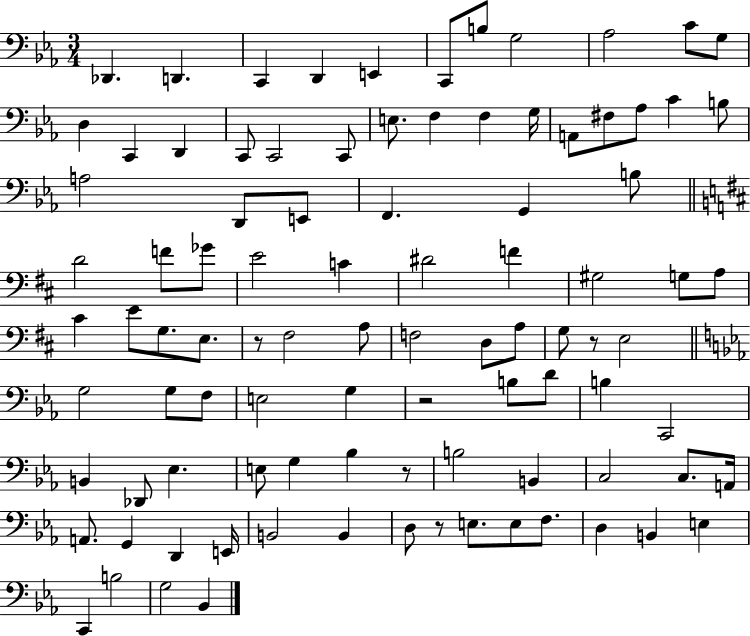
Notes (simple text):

Db2/q. D2/q. C2/q D2/q E2/q C2/e B3/e G3/h Ab3/h C4/e G3/e D3/q C2/q D2/q C2/e C2/h C2/e E3/e. F3/q F3/q G3/s A2/e F#3/e Ab3/e C4/q B3/e A3/h D2/e E2/e F2/q. G2/q B3/e D4/h F4/e Gb4/e E4/h C4/q D#4/h F4/q G#3/h G3/e A3/e C#4/q E4/e G3/e. E3/e. R/e F#3/h A3/e F3/h D3/e A3/e G3/e R/e E3/h G3/h G3/e F3/e E3/h G3/q R/h B3/e D4/e B3/q C2/h B2/q Db2/e Eb3/q. E3/e G3/q Bb3/q R/e B3/h B2/q C3/h C3/e. A2/s A2/e. G2/q D2/q E2/s B2/h B2/q D3/e R/e E3/e. E3/e F3/e. D3/q B2/q E3/q C2/q B3/h G3/h Bb2/q